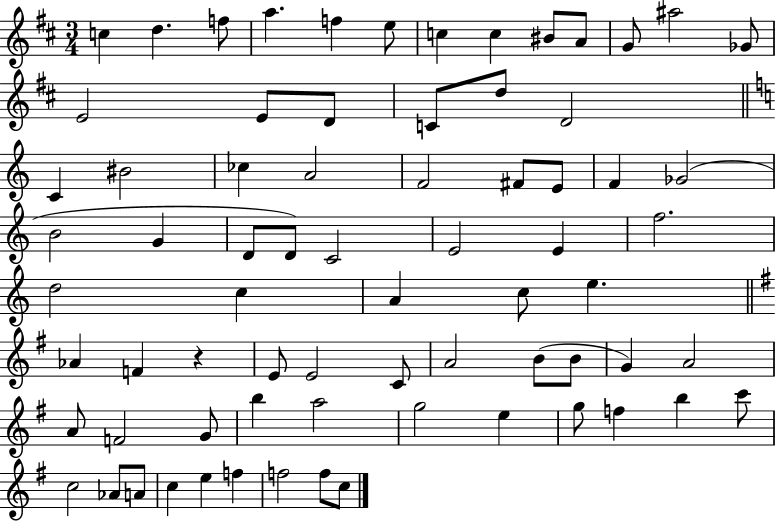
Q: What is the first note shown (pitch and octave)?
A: C5